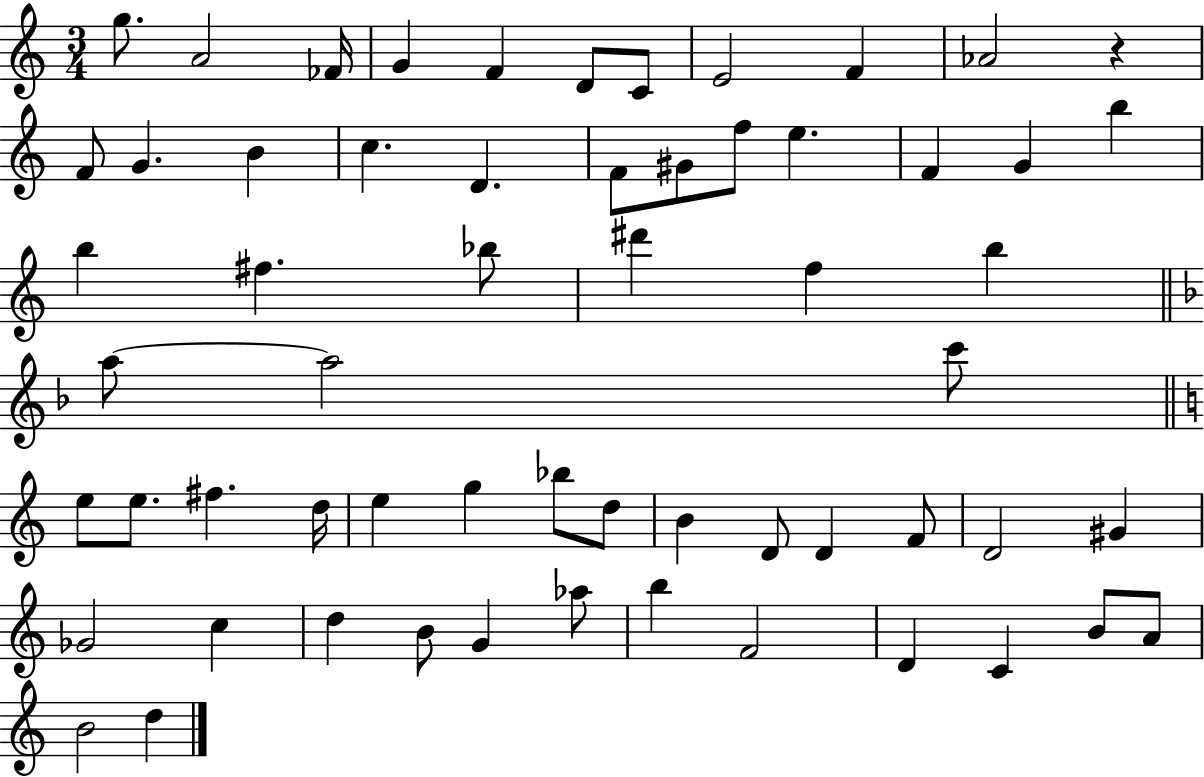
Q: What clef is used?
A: treble